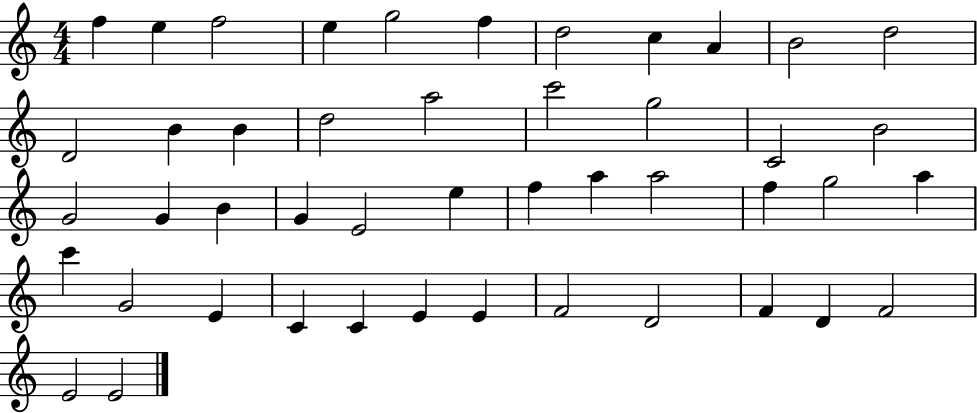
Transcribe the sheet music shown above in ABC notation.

X:1
T:
M:4/4
L:1/8
K:C
f2 e2 f4 | e2 g4 f2 | d4 c2 A2 | B4 d4 |
D4 B2 B2 | d4 a4 | c'4 g4 | C4 B4 |
G4 G2 B2 | G2 E4 e2 | f2 a2 a4 | f2 g4 a2 |
c'2 G4 E2 | C2 C2 E2 E2 | F4 D4 | F2 D2 F4 |
E4 E4 |]